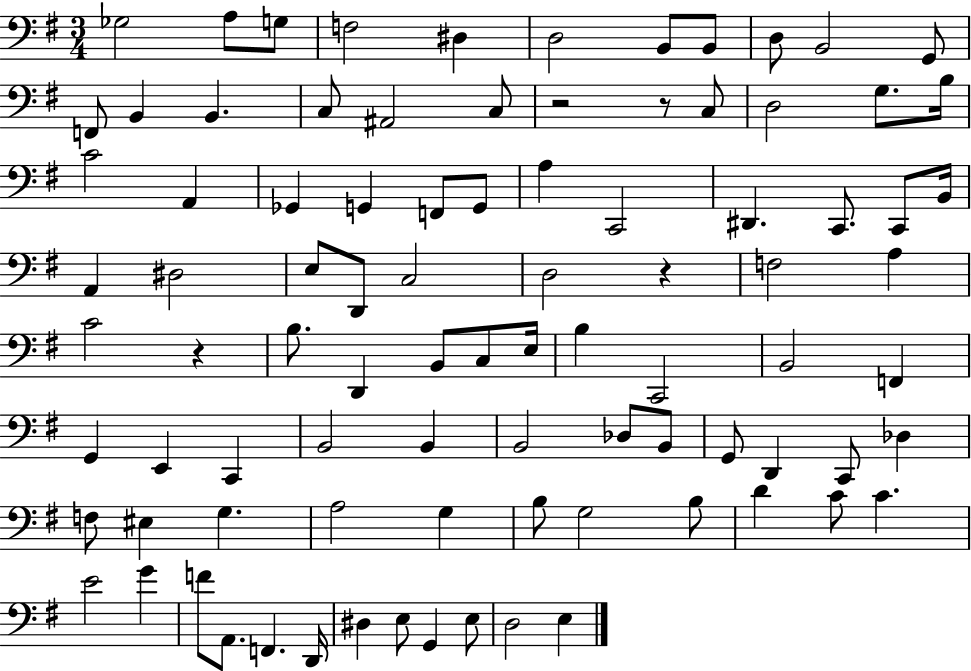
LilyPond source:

{
  \clef bass
  \numericTimeSignature
  \time 3/4
  \key g \major
  ges2 a8 g8 | f2 dis4 | d2 b,8 b,8 | d8 b,2 g,8 | \break f,8 b,4 b,4. | c8 ais,2 c8 | r2 r8 c8 | d2 g8. b16 | \break c'2 a,4 | ges,4 g,4 f,8 g,8 | a4 c,2 | dis,4. c,8. c,8 b,16 | \break a,4 dis2 | e8 d,8 c2 | d2 r4 | f2 a4 | \break c'2 r4 | b8. d,4 b,8 c8 e16 | b4 c,2 | b,2 f,4 | \break g,4 e,4 c,4 | b,2 b,4 | b,2 des8 b,8 | g,8 d,4 c,8 des4 | \break f8 eis4 g4. | a2 g4 | b8 g2 b8 | d'4 c'8 c'4. | \break e'2 g'4 | f'8 a,8. f,4. d,16 | dis4 e8 g,4 e8 | d2 e4 | \break \bar "|."
}